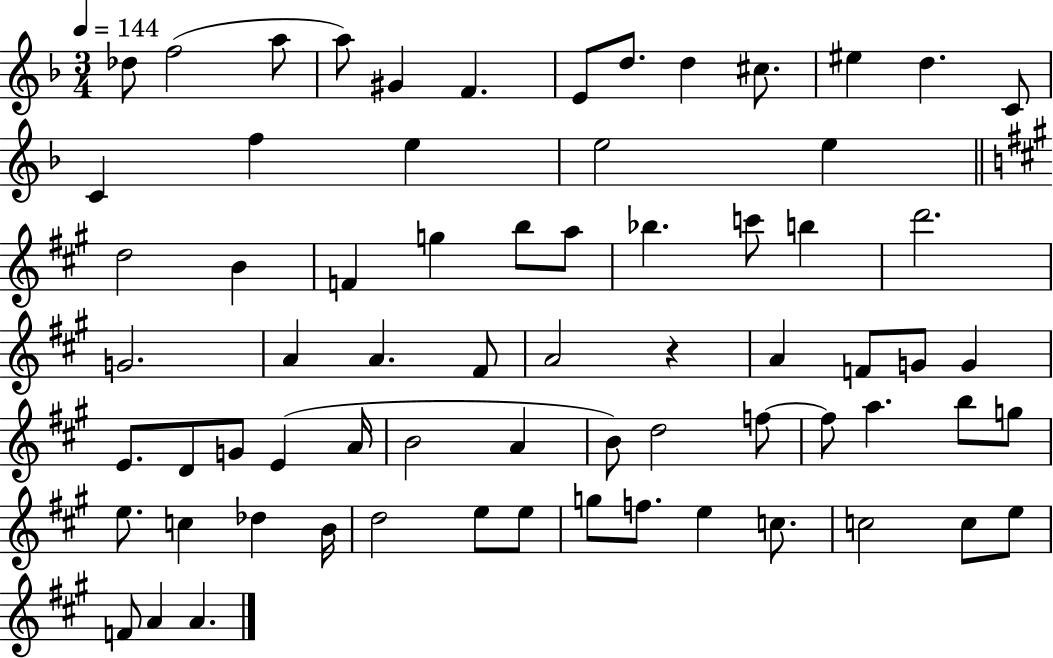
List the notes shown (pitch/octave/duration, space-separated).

Db5/e F5/h A5/e A5/e G#4/q F4/q. E4/e D5/e. D5/q C#5/e. E#5/q D5/q. C4/e C4/q F5/q E5/q E5/h E5/q D5/h B4/q F4/q G5/q B5/e A5/e Bb5/q. C6/e B5/q D6/h. G4/h. A4/q A4/q. F#4/e A4/h R/q A4/q F4/e G4/e G4/q E4/e. D4/e G4/e E4/q A4/s B4/h A4/q B4/e D5/h F5/e F5/e A5/q. B5/e G5/e E5/e. C5/q Db5/q B4/s D5/h E5/e E5/e G5/e F5/e. E5/q C5/e. C5/h C5/e E5/e F4/e A4/q A4/q.